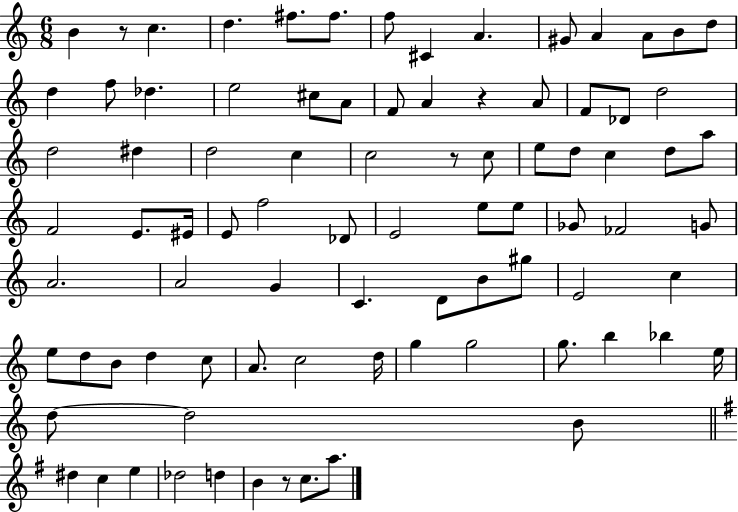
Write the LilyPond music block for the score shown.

{
  \clef treble
  \numericTimeSignature
  \time 6/8
  \key c \major
  b'4 r8 c''4. | d''4. fis''8. fis''8. | f''8 cis'4 a'4. | gis'8 a'4 a'8 b'8 d''8 | \break d''4 f''8 des''4. | e''2 cis''8 a'8 | f'8 a'4 r4 a'8 | f'8 des'8 d''2 | \break d''2 dis''4 | d''2 c''4 | c''2 r8 c''8 | e''8 d''8 c''4 d''8 a''8 | \break f'2 e'8. eis'16 | e'8 f''2 des'8 | e'2 e''8 e''8 | ges'8 fes'2 g'8 | \break a'2. | a'2 g'4 | c'4. d'8 b'8 gis''8 | e'2 c''4 | \break e''8 d''8 b'8 d''4 c''8 | a'8. c''2 d''16 | g''4 g''2 | g''8. b''4 bes''4 e''16 | \break d''8~ d''2 b'8 | \bar "||" \break \key g \major dis''4 c''4 e''4 | des''2 d''4 | b'4 r8 c''8. a''8. | \bar "|."
}